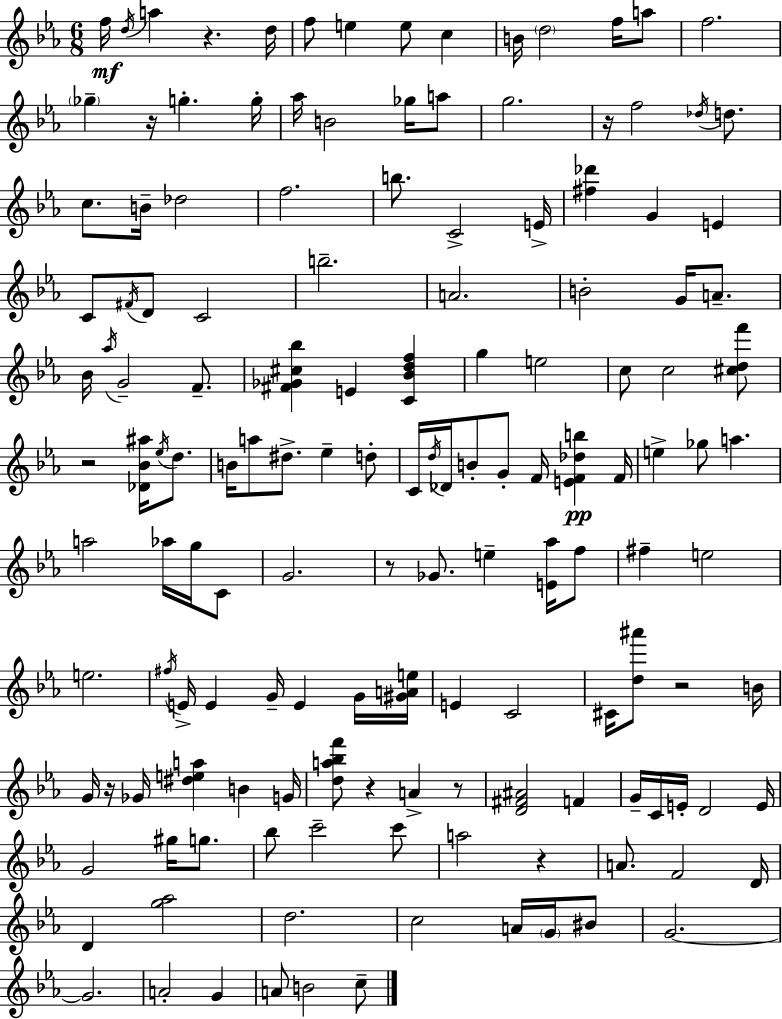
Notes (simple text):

F5/s {D5/s} A5/q R/q. D5/s F5/e E5/q E5/e C5/q B4/s D5/h F5/s A5/e F5/h. Gb5/q R/s G5/q. G5/s Ab5/s B4/h Gb5/s A5/e G5/h. R/s F5/h {Db5/s} D5/e. C5/e. B4/s Db5/h F5/h. B5/e. C4/h E4/s [F#5,Db6]/q G4/q E4/q C4/e {F#4/s} D4/e C4/h B5/h. A4/h. B4/h G4/s A4/e. Bb4/s {Ab5/s} G4/h F4/e. [F#4,Gb4,C#5,Bb5]/q E4/q [C4,Bb4,D5,F5]/q G5/q E5/h C5/e C5/h [C#5,D5,F6]/e R/h [Db4,Bb4,A#5]/s {Eb5/s} D5/e. B4/s A5/e D#5/e. Eb5/q D5/e C4/s {D5/s} Db4/s B4/e G4/e F4/s [E4,F4,Db5,B5]/q F4/s E5/q Gb5/e A5/q. A5/h Ab5/s G5/s C4/e G4/h. R/e Gb4/e. E5/q [E4,Ab5]/s F5/e F#5/q E5/h E5/h. {F#5/s} E4/s E4/q G4/s E4/q G4/s [G#4,A4,E5]/s E4/q C4/h C#4/s [D5,A#6]/e R/h B4/s G4/s R/s Gb4/s [D#5,E5,A5]/q B4/q G4/s [D5,A5,Bb5,F6]/e R/q A4/q R/e [D4,F#4,A#4]/h F4/q G4/s C4/s E4/s D4/h E4/s G4/h G#5/s G5/e. Bb5/e C6/h C6/e A5/h R/q A4/e. F4/h D4/s D4/q [G5,Ab5]/h D5/h. C5/h A4/s G4/s B#4/e G4/h. G4/h. A4/h G4/q A4/e B4/h C5/e